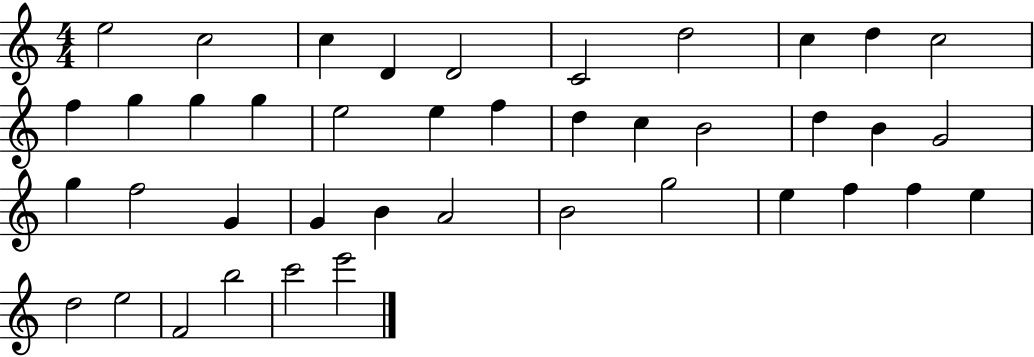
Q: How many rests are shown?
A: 0